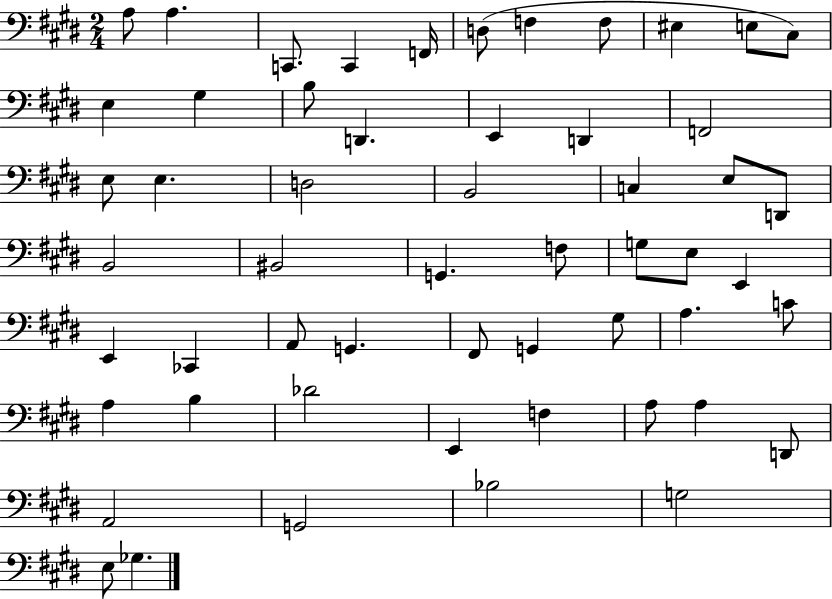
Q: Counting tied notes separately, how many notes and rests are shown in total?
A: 55